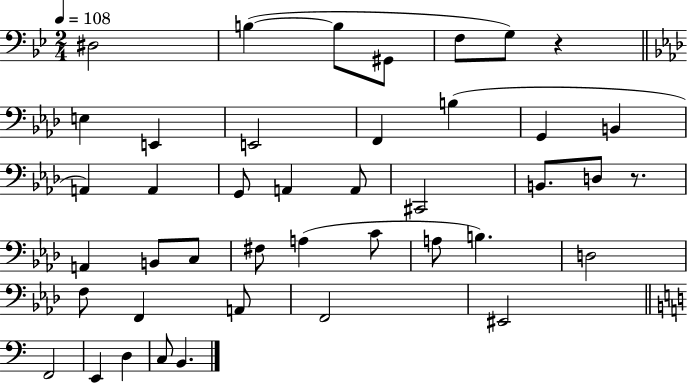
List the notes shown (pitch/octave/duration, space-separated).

D#3/h B3/q B3/e G#2/e F3/e G3/e R/q E3/q E2/q E2/h F2/q B3/q G2/q B2/q A2/q A2/q G2/e A2/q A2/e C#2/h B2/e. D3/e R/e. A2/q B2/e C3/e F#3/e A3/q C4/e A3/e B3/q. D3/h F3/e F2/q A2/e F2/h E#2/h F2/h E2/q D3/q C3/e B2/q.